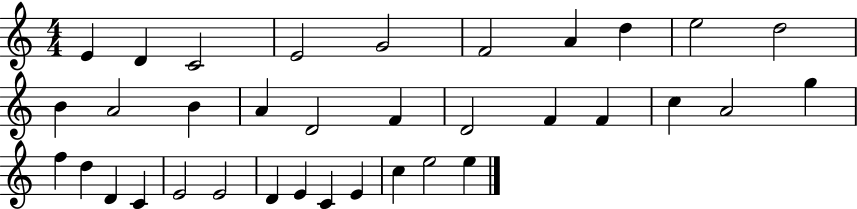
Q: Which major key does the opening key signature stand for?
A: C major